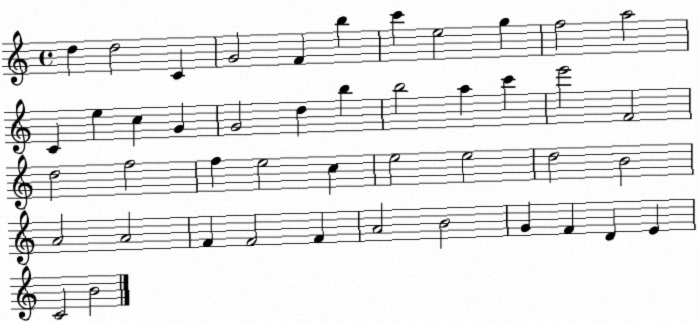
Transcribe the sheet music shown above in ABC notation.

X:1
T:
M:C
L:1/8
K:C
d2 d4 C2 | G4 F2 b2 | c'2 e4 g2 | f4 a4 |
C2 e2 c2 G2 | G4 d2 b2 | b4 a2 c'2 | e'4 F4 |
d4 f4 | f2 e4 c2 | e4 e4 | d4 B4 |
A4 A4 | F2 F4 F2 | A4 B4 | G2 F2 D2 E2 |
C4 B4 |]